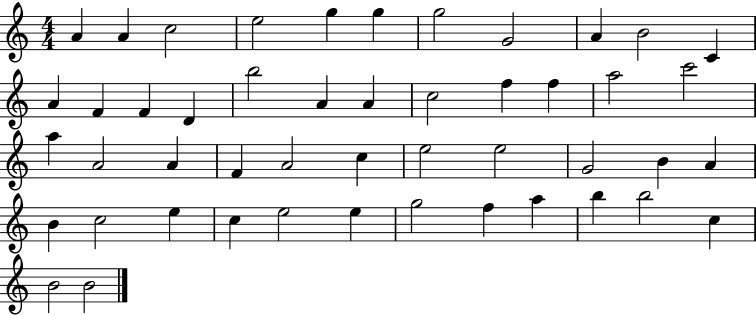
A4/q A4/q C5/h E5/h G5/q G5/q G5/h G4/h A4/q B4/h C4/q A4/q F4/q F4/q D4/q B5/h A4/q A4/q C5/h F5/q F5/q A5/h C6/h A5/q A4/h A4/q F4/q A4/h C5/q E5/h E5/h G4/h B4/q A4/q B4/q C5/h E5/q C5/q E5/h E5/q G5/h F5/q A5/q B5/q B5/h C5/q B4/h B4/h